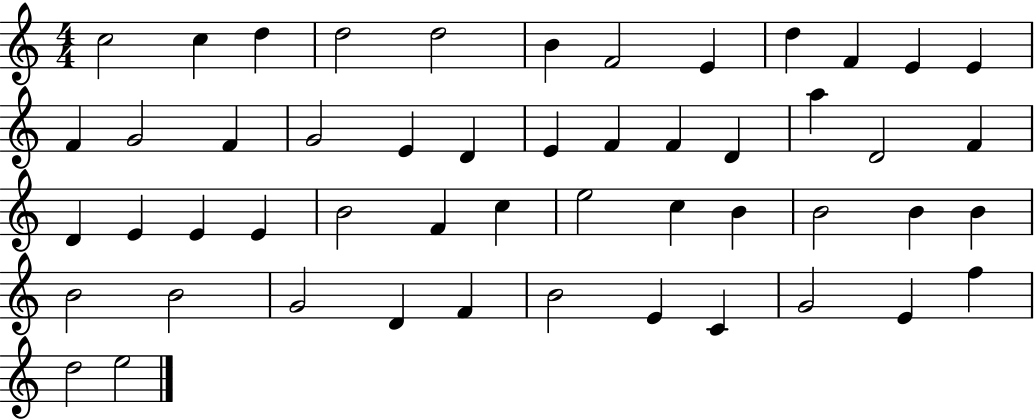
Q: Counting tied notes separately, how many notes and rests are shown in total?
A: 51